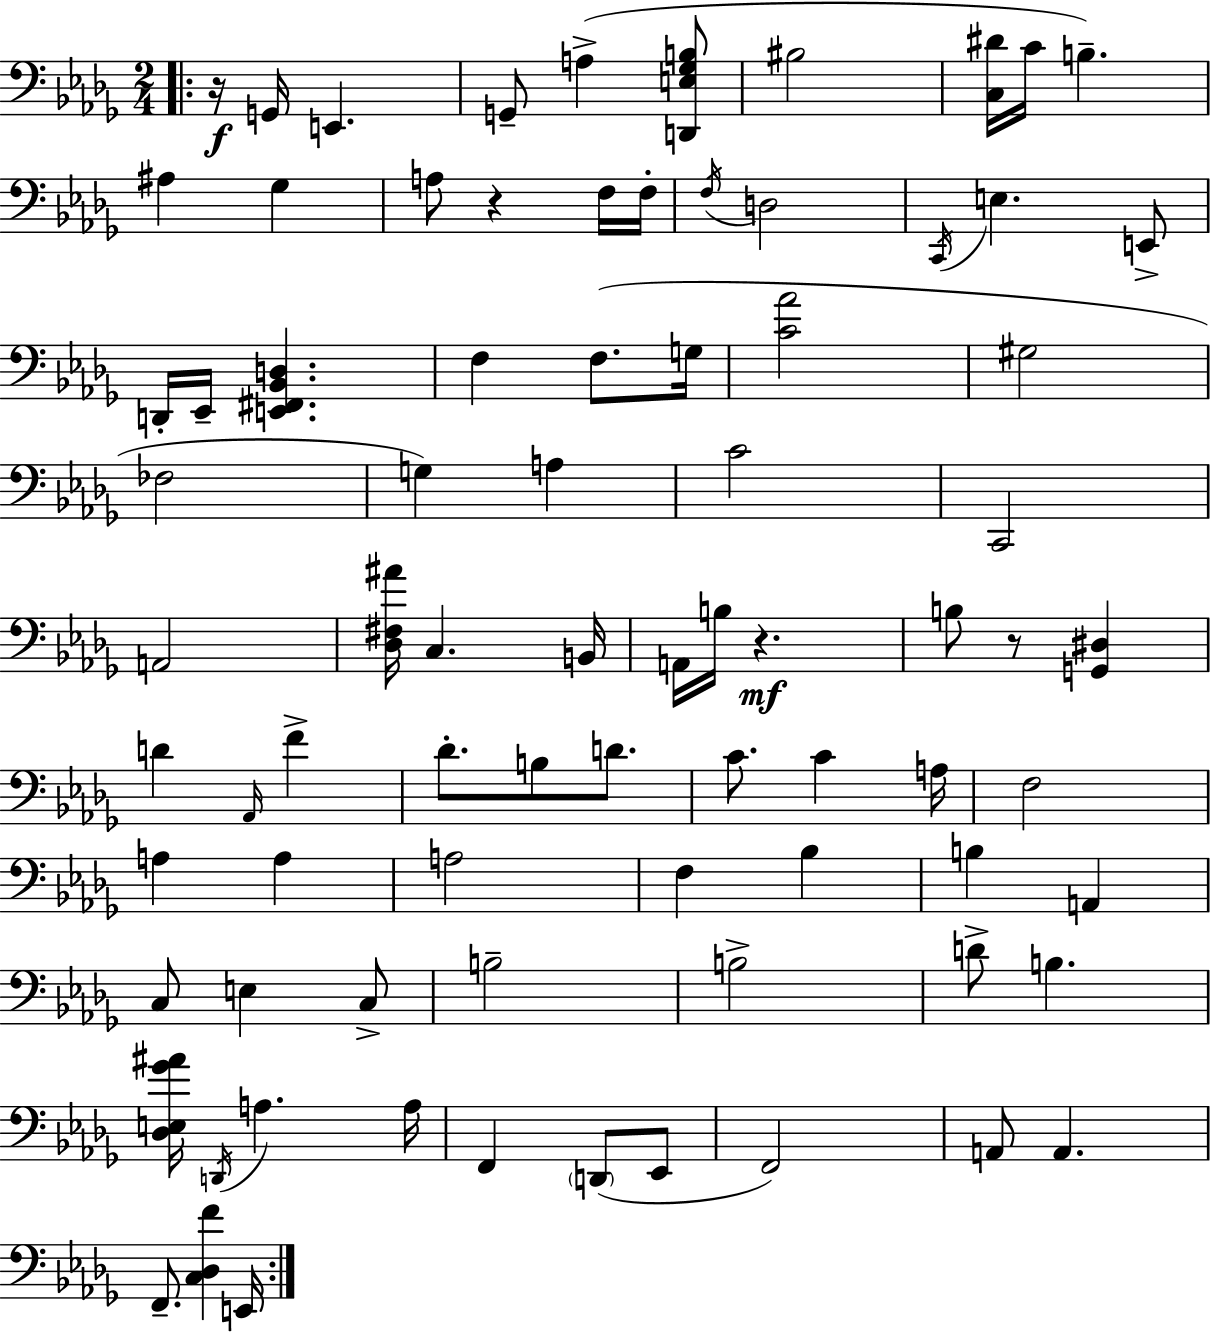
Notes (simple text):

R/s G2/s E2/q. G2/e A3/q [D2,E3,Gb3,B3]/e B#3/h [C3,D#4]/s C4/s B3/q. A#3/q Gb3/q A3/e R/q F3/s F3/s {F3/s} D3/h {C2/s} E3/q. E2/e D2/s Eb2/s [E2,F#2,Bb2,D3]/q. F3/q F3/e. G3/s [C4,Ab4]/h G#3/h Fb3/h G3/q A3/q C4/h C2/h A2/h [Db3,F#3,A#4]/s C3/q. B2/s A2/s B3/s R/q. B3/e R/e [G2,D#3]/q D4/q {Ab2/s} F4/q Db4/e. B3/e D4/e. C4/e. C4/q A3/s F3/h A3/q A3/q A3/h F3/q Bb3/q B3/q A2/q C3/e E3/q C3/e B3/h B3/h D4/e B3/q. [Db3,E3,Gb4,A#4]/s {D2/s} A3/q. A3/s F2/q D2/e Eb2/e F2/h A2/e A2/q. F2/e. [C3,Db3,F4]/q E2/s